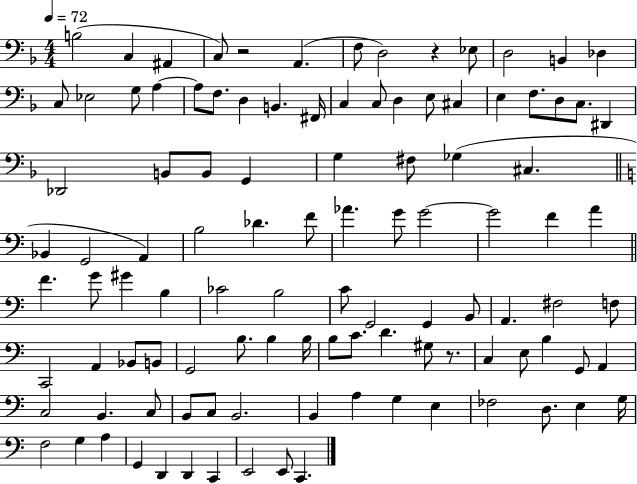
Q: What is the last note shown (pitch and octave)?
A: C2